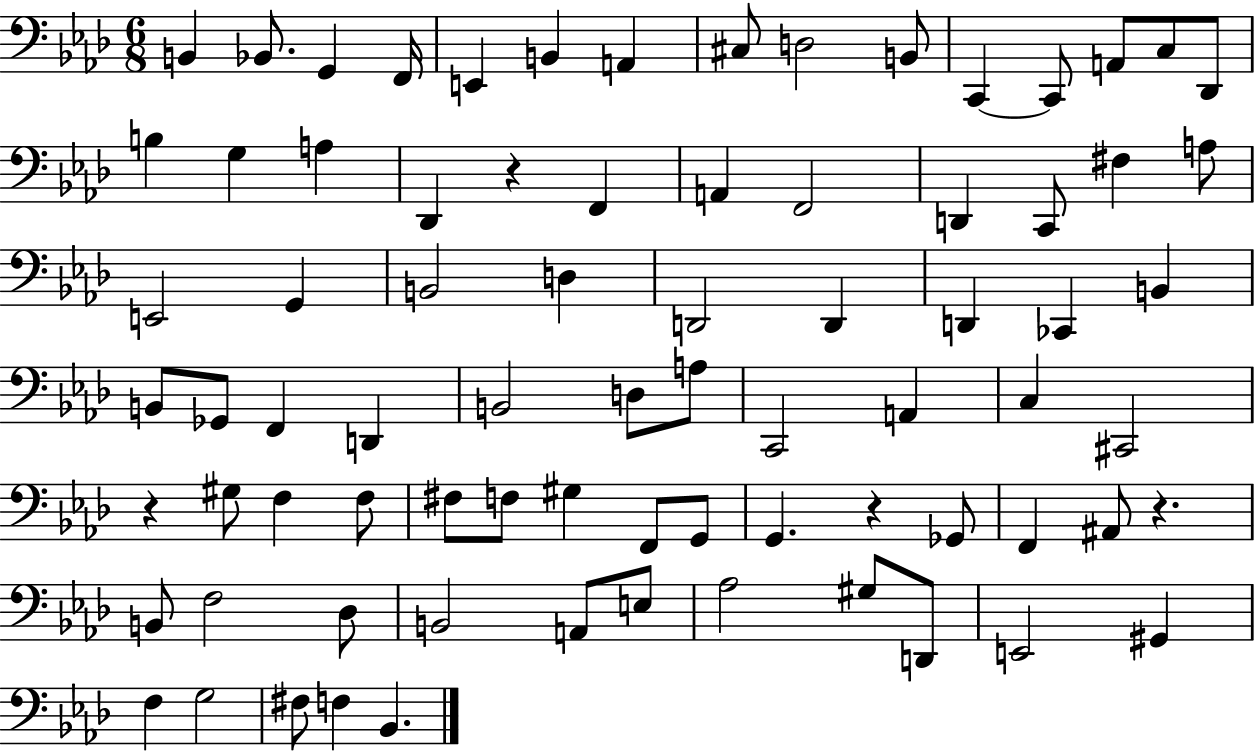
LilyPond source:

{
  \clef bass
  \numericTimeSignature
  \time 6/8
  \key aes \major
  b,4 bes,8. g,4 f,16 | e,4 b,4 a,4 | cis8 d2 b,8 | c,4~ c,8 a,8 c8 des,8 | \break b4 g4 a4 | des,4 r4 f,4 | a,4 f,2 | d,4 c,8 fis4 a8 | \break e,2 g,4 | b,2 d4 | d,2 d,4 | d,4 ces,4 b,4 | \break b,8 ges,8 f,4 d,4 | b,2 d8 a8 | c,2 a,4 | c4 cis,2 | \break r4 gis8 f4 f8 | fis8 f8 gis4 f,8 g,8 | g,4. r4 ges,8 | f,4 ais,8 r4. | \break b,8 f2 des8 | b,2 a,8 e8 | aes2 gis8 d,8 | e,2 gis,4 | \break f4 g2 | fis8 f4 bes,4. | \bar "|."
}